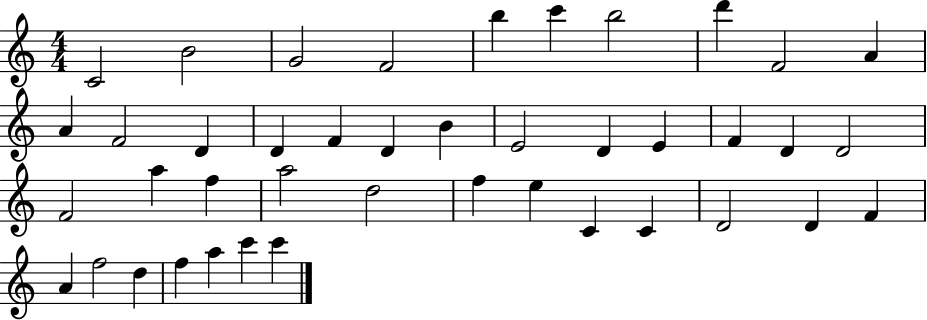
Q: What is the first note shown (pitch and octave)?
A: C4